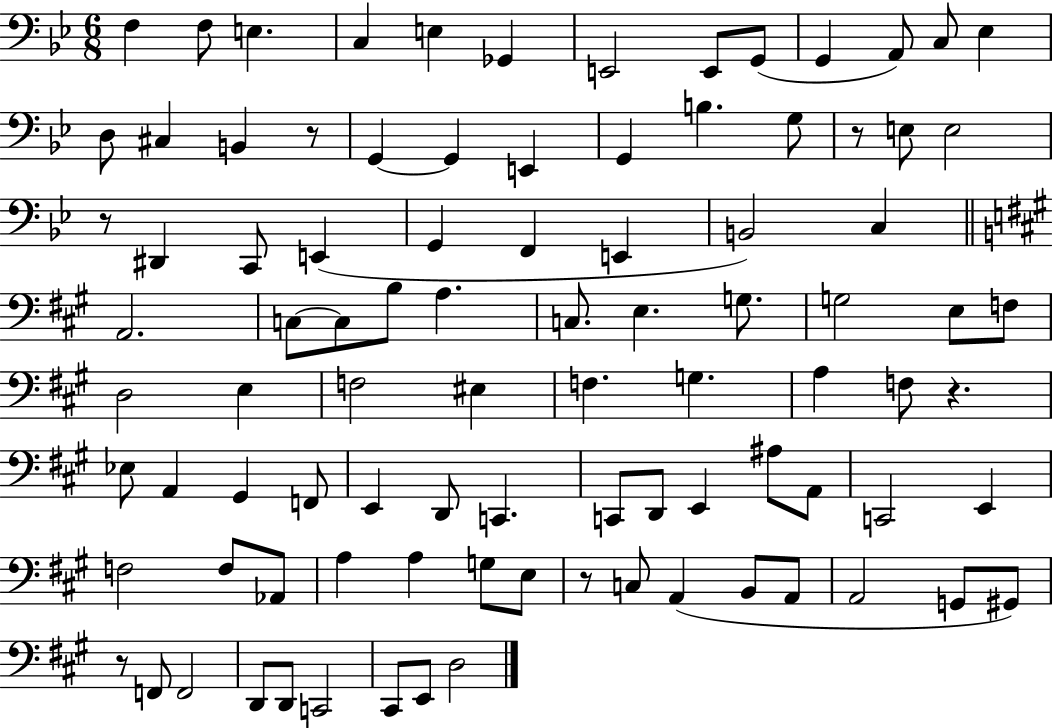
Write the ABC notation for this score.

X:1
T:
M:6/8
L:1/8
K:Bb clef=bass
F,2 F, =E,3 | C,2 =E,2 _G,,2 | =E,,4 =E,, (G,, | G,,2 A,,) C, E,2 |
D, ^C,2 =B,,2 z | G,,2- G,,2 =E,,2 | G,,2 =B,3 G, | z =E, =E,4 |
z ^D,,2 C,, (=E,,2 | G,,2 F,,2 =E,,2 | =B,,4) C,2 ||
K:A clef=bass
A,,6 | =C,- =C, B, A,3 | =C,3/2 E,3 =G,3/2 | =G,4 E, =F, |
D,4 E,2 | =F,4 ^E,2 | =F,3 =G,3 | A,2 =F, z3 |
_E, A,,2 G,,2 =F,, | E,,2 D,, =C,,3 | =C,, D,, E,,2 ^A, =A,, | =C,,4 E,,2 |
=F,4 =F, _A,, | A,2 A,2 =G, E, | z =C, (A,,2 B,, A,, | A,,4 =G,, ^G,,) |
z =F,, =F,,4 | D,, D,, =C,,4 | C,, E,, D,4 |]